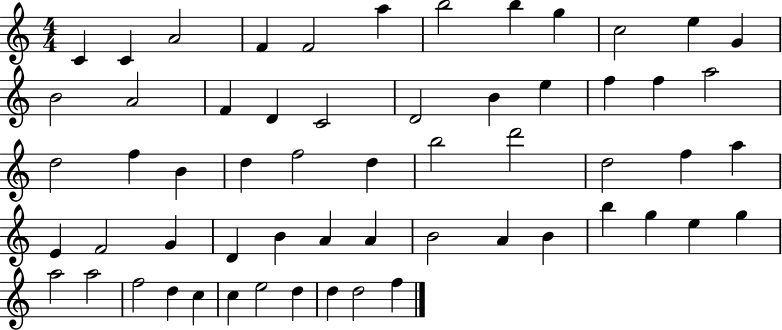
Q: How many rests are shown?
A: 0